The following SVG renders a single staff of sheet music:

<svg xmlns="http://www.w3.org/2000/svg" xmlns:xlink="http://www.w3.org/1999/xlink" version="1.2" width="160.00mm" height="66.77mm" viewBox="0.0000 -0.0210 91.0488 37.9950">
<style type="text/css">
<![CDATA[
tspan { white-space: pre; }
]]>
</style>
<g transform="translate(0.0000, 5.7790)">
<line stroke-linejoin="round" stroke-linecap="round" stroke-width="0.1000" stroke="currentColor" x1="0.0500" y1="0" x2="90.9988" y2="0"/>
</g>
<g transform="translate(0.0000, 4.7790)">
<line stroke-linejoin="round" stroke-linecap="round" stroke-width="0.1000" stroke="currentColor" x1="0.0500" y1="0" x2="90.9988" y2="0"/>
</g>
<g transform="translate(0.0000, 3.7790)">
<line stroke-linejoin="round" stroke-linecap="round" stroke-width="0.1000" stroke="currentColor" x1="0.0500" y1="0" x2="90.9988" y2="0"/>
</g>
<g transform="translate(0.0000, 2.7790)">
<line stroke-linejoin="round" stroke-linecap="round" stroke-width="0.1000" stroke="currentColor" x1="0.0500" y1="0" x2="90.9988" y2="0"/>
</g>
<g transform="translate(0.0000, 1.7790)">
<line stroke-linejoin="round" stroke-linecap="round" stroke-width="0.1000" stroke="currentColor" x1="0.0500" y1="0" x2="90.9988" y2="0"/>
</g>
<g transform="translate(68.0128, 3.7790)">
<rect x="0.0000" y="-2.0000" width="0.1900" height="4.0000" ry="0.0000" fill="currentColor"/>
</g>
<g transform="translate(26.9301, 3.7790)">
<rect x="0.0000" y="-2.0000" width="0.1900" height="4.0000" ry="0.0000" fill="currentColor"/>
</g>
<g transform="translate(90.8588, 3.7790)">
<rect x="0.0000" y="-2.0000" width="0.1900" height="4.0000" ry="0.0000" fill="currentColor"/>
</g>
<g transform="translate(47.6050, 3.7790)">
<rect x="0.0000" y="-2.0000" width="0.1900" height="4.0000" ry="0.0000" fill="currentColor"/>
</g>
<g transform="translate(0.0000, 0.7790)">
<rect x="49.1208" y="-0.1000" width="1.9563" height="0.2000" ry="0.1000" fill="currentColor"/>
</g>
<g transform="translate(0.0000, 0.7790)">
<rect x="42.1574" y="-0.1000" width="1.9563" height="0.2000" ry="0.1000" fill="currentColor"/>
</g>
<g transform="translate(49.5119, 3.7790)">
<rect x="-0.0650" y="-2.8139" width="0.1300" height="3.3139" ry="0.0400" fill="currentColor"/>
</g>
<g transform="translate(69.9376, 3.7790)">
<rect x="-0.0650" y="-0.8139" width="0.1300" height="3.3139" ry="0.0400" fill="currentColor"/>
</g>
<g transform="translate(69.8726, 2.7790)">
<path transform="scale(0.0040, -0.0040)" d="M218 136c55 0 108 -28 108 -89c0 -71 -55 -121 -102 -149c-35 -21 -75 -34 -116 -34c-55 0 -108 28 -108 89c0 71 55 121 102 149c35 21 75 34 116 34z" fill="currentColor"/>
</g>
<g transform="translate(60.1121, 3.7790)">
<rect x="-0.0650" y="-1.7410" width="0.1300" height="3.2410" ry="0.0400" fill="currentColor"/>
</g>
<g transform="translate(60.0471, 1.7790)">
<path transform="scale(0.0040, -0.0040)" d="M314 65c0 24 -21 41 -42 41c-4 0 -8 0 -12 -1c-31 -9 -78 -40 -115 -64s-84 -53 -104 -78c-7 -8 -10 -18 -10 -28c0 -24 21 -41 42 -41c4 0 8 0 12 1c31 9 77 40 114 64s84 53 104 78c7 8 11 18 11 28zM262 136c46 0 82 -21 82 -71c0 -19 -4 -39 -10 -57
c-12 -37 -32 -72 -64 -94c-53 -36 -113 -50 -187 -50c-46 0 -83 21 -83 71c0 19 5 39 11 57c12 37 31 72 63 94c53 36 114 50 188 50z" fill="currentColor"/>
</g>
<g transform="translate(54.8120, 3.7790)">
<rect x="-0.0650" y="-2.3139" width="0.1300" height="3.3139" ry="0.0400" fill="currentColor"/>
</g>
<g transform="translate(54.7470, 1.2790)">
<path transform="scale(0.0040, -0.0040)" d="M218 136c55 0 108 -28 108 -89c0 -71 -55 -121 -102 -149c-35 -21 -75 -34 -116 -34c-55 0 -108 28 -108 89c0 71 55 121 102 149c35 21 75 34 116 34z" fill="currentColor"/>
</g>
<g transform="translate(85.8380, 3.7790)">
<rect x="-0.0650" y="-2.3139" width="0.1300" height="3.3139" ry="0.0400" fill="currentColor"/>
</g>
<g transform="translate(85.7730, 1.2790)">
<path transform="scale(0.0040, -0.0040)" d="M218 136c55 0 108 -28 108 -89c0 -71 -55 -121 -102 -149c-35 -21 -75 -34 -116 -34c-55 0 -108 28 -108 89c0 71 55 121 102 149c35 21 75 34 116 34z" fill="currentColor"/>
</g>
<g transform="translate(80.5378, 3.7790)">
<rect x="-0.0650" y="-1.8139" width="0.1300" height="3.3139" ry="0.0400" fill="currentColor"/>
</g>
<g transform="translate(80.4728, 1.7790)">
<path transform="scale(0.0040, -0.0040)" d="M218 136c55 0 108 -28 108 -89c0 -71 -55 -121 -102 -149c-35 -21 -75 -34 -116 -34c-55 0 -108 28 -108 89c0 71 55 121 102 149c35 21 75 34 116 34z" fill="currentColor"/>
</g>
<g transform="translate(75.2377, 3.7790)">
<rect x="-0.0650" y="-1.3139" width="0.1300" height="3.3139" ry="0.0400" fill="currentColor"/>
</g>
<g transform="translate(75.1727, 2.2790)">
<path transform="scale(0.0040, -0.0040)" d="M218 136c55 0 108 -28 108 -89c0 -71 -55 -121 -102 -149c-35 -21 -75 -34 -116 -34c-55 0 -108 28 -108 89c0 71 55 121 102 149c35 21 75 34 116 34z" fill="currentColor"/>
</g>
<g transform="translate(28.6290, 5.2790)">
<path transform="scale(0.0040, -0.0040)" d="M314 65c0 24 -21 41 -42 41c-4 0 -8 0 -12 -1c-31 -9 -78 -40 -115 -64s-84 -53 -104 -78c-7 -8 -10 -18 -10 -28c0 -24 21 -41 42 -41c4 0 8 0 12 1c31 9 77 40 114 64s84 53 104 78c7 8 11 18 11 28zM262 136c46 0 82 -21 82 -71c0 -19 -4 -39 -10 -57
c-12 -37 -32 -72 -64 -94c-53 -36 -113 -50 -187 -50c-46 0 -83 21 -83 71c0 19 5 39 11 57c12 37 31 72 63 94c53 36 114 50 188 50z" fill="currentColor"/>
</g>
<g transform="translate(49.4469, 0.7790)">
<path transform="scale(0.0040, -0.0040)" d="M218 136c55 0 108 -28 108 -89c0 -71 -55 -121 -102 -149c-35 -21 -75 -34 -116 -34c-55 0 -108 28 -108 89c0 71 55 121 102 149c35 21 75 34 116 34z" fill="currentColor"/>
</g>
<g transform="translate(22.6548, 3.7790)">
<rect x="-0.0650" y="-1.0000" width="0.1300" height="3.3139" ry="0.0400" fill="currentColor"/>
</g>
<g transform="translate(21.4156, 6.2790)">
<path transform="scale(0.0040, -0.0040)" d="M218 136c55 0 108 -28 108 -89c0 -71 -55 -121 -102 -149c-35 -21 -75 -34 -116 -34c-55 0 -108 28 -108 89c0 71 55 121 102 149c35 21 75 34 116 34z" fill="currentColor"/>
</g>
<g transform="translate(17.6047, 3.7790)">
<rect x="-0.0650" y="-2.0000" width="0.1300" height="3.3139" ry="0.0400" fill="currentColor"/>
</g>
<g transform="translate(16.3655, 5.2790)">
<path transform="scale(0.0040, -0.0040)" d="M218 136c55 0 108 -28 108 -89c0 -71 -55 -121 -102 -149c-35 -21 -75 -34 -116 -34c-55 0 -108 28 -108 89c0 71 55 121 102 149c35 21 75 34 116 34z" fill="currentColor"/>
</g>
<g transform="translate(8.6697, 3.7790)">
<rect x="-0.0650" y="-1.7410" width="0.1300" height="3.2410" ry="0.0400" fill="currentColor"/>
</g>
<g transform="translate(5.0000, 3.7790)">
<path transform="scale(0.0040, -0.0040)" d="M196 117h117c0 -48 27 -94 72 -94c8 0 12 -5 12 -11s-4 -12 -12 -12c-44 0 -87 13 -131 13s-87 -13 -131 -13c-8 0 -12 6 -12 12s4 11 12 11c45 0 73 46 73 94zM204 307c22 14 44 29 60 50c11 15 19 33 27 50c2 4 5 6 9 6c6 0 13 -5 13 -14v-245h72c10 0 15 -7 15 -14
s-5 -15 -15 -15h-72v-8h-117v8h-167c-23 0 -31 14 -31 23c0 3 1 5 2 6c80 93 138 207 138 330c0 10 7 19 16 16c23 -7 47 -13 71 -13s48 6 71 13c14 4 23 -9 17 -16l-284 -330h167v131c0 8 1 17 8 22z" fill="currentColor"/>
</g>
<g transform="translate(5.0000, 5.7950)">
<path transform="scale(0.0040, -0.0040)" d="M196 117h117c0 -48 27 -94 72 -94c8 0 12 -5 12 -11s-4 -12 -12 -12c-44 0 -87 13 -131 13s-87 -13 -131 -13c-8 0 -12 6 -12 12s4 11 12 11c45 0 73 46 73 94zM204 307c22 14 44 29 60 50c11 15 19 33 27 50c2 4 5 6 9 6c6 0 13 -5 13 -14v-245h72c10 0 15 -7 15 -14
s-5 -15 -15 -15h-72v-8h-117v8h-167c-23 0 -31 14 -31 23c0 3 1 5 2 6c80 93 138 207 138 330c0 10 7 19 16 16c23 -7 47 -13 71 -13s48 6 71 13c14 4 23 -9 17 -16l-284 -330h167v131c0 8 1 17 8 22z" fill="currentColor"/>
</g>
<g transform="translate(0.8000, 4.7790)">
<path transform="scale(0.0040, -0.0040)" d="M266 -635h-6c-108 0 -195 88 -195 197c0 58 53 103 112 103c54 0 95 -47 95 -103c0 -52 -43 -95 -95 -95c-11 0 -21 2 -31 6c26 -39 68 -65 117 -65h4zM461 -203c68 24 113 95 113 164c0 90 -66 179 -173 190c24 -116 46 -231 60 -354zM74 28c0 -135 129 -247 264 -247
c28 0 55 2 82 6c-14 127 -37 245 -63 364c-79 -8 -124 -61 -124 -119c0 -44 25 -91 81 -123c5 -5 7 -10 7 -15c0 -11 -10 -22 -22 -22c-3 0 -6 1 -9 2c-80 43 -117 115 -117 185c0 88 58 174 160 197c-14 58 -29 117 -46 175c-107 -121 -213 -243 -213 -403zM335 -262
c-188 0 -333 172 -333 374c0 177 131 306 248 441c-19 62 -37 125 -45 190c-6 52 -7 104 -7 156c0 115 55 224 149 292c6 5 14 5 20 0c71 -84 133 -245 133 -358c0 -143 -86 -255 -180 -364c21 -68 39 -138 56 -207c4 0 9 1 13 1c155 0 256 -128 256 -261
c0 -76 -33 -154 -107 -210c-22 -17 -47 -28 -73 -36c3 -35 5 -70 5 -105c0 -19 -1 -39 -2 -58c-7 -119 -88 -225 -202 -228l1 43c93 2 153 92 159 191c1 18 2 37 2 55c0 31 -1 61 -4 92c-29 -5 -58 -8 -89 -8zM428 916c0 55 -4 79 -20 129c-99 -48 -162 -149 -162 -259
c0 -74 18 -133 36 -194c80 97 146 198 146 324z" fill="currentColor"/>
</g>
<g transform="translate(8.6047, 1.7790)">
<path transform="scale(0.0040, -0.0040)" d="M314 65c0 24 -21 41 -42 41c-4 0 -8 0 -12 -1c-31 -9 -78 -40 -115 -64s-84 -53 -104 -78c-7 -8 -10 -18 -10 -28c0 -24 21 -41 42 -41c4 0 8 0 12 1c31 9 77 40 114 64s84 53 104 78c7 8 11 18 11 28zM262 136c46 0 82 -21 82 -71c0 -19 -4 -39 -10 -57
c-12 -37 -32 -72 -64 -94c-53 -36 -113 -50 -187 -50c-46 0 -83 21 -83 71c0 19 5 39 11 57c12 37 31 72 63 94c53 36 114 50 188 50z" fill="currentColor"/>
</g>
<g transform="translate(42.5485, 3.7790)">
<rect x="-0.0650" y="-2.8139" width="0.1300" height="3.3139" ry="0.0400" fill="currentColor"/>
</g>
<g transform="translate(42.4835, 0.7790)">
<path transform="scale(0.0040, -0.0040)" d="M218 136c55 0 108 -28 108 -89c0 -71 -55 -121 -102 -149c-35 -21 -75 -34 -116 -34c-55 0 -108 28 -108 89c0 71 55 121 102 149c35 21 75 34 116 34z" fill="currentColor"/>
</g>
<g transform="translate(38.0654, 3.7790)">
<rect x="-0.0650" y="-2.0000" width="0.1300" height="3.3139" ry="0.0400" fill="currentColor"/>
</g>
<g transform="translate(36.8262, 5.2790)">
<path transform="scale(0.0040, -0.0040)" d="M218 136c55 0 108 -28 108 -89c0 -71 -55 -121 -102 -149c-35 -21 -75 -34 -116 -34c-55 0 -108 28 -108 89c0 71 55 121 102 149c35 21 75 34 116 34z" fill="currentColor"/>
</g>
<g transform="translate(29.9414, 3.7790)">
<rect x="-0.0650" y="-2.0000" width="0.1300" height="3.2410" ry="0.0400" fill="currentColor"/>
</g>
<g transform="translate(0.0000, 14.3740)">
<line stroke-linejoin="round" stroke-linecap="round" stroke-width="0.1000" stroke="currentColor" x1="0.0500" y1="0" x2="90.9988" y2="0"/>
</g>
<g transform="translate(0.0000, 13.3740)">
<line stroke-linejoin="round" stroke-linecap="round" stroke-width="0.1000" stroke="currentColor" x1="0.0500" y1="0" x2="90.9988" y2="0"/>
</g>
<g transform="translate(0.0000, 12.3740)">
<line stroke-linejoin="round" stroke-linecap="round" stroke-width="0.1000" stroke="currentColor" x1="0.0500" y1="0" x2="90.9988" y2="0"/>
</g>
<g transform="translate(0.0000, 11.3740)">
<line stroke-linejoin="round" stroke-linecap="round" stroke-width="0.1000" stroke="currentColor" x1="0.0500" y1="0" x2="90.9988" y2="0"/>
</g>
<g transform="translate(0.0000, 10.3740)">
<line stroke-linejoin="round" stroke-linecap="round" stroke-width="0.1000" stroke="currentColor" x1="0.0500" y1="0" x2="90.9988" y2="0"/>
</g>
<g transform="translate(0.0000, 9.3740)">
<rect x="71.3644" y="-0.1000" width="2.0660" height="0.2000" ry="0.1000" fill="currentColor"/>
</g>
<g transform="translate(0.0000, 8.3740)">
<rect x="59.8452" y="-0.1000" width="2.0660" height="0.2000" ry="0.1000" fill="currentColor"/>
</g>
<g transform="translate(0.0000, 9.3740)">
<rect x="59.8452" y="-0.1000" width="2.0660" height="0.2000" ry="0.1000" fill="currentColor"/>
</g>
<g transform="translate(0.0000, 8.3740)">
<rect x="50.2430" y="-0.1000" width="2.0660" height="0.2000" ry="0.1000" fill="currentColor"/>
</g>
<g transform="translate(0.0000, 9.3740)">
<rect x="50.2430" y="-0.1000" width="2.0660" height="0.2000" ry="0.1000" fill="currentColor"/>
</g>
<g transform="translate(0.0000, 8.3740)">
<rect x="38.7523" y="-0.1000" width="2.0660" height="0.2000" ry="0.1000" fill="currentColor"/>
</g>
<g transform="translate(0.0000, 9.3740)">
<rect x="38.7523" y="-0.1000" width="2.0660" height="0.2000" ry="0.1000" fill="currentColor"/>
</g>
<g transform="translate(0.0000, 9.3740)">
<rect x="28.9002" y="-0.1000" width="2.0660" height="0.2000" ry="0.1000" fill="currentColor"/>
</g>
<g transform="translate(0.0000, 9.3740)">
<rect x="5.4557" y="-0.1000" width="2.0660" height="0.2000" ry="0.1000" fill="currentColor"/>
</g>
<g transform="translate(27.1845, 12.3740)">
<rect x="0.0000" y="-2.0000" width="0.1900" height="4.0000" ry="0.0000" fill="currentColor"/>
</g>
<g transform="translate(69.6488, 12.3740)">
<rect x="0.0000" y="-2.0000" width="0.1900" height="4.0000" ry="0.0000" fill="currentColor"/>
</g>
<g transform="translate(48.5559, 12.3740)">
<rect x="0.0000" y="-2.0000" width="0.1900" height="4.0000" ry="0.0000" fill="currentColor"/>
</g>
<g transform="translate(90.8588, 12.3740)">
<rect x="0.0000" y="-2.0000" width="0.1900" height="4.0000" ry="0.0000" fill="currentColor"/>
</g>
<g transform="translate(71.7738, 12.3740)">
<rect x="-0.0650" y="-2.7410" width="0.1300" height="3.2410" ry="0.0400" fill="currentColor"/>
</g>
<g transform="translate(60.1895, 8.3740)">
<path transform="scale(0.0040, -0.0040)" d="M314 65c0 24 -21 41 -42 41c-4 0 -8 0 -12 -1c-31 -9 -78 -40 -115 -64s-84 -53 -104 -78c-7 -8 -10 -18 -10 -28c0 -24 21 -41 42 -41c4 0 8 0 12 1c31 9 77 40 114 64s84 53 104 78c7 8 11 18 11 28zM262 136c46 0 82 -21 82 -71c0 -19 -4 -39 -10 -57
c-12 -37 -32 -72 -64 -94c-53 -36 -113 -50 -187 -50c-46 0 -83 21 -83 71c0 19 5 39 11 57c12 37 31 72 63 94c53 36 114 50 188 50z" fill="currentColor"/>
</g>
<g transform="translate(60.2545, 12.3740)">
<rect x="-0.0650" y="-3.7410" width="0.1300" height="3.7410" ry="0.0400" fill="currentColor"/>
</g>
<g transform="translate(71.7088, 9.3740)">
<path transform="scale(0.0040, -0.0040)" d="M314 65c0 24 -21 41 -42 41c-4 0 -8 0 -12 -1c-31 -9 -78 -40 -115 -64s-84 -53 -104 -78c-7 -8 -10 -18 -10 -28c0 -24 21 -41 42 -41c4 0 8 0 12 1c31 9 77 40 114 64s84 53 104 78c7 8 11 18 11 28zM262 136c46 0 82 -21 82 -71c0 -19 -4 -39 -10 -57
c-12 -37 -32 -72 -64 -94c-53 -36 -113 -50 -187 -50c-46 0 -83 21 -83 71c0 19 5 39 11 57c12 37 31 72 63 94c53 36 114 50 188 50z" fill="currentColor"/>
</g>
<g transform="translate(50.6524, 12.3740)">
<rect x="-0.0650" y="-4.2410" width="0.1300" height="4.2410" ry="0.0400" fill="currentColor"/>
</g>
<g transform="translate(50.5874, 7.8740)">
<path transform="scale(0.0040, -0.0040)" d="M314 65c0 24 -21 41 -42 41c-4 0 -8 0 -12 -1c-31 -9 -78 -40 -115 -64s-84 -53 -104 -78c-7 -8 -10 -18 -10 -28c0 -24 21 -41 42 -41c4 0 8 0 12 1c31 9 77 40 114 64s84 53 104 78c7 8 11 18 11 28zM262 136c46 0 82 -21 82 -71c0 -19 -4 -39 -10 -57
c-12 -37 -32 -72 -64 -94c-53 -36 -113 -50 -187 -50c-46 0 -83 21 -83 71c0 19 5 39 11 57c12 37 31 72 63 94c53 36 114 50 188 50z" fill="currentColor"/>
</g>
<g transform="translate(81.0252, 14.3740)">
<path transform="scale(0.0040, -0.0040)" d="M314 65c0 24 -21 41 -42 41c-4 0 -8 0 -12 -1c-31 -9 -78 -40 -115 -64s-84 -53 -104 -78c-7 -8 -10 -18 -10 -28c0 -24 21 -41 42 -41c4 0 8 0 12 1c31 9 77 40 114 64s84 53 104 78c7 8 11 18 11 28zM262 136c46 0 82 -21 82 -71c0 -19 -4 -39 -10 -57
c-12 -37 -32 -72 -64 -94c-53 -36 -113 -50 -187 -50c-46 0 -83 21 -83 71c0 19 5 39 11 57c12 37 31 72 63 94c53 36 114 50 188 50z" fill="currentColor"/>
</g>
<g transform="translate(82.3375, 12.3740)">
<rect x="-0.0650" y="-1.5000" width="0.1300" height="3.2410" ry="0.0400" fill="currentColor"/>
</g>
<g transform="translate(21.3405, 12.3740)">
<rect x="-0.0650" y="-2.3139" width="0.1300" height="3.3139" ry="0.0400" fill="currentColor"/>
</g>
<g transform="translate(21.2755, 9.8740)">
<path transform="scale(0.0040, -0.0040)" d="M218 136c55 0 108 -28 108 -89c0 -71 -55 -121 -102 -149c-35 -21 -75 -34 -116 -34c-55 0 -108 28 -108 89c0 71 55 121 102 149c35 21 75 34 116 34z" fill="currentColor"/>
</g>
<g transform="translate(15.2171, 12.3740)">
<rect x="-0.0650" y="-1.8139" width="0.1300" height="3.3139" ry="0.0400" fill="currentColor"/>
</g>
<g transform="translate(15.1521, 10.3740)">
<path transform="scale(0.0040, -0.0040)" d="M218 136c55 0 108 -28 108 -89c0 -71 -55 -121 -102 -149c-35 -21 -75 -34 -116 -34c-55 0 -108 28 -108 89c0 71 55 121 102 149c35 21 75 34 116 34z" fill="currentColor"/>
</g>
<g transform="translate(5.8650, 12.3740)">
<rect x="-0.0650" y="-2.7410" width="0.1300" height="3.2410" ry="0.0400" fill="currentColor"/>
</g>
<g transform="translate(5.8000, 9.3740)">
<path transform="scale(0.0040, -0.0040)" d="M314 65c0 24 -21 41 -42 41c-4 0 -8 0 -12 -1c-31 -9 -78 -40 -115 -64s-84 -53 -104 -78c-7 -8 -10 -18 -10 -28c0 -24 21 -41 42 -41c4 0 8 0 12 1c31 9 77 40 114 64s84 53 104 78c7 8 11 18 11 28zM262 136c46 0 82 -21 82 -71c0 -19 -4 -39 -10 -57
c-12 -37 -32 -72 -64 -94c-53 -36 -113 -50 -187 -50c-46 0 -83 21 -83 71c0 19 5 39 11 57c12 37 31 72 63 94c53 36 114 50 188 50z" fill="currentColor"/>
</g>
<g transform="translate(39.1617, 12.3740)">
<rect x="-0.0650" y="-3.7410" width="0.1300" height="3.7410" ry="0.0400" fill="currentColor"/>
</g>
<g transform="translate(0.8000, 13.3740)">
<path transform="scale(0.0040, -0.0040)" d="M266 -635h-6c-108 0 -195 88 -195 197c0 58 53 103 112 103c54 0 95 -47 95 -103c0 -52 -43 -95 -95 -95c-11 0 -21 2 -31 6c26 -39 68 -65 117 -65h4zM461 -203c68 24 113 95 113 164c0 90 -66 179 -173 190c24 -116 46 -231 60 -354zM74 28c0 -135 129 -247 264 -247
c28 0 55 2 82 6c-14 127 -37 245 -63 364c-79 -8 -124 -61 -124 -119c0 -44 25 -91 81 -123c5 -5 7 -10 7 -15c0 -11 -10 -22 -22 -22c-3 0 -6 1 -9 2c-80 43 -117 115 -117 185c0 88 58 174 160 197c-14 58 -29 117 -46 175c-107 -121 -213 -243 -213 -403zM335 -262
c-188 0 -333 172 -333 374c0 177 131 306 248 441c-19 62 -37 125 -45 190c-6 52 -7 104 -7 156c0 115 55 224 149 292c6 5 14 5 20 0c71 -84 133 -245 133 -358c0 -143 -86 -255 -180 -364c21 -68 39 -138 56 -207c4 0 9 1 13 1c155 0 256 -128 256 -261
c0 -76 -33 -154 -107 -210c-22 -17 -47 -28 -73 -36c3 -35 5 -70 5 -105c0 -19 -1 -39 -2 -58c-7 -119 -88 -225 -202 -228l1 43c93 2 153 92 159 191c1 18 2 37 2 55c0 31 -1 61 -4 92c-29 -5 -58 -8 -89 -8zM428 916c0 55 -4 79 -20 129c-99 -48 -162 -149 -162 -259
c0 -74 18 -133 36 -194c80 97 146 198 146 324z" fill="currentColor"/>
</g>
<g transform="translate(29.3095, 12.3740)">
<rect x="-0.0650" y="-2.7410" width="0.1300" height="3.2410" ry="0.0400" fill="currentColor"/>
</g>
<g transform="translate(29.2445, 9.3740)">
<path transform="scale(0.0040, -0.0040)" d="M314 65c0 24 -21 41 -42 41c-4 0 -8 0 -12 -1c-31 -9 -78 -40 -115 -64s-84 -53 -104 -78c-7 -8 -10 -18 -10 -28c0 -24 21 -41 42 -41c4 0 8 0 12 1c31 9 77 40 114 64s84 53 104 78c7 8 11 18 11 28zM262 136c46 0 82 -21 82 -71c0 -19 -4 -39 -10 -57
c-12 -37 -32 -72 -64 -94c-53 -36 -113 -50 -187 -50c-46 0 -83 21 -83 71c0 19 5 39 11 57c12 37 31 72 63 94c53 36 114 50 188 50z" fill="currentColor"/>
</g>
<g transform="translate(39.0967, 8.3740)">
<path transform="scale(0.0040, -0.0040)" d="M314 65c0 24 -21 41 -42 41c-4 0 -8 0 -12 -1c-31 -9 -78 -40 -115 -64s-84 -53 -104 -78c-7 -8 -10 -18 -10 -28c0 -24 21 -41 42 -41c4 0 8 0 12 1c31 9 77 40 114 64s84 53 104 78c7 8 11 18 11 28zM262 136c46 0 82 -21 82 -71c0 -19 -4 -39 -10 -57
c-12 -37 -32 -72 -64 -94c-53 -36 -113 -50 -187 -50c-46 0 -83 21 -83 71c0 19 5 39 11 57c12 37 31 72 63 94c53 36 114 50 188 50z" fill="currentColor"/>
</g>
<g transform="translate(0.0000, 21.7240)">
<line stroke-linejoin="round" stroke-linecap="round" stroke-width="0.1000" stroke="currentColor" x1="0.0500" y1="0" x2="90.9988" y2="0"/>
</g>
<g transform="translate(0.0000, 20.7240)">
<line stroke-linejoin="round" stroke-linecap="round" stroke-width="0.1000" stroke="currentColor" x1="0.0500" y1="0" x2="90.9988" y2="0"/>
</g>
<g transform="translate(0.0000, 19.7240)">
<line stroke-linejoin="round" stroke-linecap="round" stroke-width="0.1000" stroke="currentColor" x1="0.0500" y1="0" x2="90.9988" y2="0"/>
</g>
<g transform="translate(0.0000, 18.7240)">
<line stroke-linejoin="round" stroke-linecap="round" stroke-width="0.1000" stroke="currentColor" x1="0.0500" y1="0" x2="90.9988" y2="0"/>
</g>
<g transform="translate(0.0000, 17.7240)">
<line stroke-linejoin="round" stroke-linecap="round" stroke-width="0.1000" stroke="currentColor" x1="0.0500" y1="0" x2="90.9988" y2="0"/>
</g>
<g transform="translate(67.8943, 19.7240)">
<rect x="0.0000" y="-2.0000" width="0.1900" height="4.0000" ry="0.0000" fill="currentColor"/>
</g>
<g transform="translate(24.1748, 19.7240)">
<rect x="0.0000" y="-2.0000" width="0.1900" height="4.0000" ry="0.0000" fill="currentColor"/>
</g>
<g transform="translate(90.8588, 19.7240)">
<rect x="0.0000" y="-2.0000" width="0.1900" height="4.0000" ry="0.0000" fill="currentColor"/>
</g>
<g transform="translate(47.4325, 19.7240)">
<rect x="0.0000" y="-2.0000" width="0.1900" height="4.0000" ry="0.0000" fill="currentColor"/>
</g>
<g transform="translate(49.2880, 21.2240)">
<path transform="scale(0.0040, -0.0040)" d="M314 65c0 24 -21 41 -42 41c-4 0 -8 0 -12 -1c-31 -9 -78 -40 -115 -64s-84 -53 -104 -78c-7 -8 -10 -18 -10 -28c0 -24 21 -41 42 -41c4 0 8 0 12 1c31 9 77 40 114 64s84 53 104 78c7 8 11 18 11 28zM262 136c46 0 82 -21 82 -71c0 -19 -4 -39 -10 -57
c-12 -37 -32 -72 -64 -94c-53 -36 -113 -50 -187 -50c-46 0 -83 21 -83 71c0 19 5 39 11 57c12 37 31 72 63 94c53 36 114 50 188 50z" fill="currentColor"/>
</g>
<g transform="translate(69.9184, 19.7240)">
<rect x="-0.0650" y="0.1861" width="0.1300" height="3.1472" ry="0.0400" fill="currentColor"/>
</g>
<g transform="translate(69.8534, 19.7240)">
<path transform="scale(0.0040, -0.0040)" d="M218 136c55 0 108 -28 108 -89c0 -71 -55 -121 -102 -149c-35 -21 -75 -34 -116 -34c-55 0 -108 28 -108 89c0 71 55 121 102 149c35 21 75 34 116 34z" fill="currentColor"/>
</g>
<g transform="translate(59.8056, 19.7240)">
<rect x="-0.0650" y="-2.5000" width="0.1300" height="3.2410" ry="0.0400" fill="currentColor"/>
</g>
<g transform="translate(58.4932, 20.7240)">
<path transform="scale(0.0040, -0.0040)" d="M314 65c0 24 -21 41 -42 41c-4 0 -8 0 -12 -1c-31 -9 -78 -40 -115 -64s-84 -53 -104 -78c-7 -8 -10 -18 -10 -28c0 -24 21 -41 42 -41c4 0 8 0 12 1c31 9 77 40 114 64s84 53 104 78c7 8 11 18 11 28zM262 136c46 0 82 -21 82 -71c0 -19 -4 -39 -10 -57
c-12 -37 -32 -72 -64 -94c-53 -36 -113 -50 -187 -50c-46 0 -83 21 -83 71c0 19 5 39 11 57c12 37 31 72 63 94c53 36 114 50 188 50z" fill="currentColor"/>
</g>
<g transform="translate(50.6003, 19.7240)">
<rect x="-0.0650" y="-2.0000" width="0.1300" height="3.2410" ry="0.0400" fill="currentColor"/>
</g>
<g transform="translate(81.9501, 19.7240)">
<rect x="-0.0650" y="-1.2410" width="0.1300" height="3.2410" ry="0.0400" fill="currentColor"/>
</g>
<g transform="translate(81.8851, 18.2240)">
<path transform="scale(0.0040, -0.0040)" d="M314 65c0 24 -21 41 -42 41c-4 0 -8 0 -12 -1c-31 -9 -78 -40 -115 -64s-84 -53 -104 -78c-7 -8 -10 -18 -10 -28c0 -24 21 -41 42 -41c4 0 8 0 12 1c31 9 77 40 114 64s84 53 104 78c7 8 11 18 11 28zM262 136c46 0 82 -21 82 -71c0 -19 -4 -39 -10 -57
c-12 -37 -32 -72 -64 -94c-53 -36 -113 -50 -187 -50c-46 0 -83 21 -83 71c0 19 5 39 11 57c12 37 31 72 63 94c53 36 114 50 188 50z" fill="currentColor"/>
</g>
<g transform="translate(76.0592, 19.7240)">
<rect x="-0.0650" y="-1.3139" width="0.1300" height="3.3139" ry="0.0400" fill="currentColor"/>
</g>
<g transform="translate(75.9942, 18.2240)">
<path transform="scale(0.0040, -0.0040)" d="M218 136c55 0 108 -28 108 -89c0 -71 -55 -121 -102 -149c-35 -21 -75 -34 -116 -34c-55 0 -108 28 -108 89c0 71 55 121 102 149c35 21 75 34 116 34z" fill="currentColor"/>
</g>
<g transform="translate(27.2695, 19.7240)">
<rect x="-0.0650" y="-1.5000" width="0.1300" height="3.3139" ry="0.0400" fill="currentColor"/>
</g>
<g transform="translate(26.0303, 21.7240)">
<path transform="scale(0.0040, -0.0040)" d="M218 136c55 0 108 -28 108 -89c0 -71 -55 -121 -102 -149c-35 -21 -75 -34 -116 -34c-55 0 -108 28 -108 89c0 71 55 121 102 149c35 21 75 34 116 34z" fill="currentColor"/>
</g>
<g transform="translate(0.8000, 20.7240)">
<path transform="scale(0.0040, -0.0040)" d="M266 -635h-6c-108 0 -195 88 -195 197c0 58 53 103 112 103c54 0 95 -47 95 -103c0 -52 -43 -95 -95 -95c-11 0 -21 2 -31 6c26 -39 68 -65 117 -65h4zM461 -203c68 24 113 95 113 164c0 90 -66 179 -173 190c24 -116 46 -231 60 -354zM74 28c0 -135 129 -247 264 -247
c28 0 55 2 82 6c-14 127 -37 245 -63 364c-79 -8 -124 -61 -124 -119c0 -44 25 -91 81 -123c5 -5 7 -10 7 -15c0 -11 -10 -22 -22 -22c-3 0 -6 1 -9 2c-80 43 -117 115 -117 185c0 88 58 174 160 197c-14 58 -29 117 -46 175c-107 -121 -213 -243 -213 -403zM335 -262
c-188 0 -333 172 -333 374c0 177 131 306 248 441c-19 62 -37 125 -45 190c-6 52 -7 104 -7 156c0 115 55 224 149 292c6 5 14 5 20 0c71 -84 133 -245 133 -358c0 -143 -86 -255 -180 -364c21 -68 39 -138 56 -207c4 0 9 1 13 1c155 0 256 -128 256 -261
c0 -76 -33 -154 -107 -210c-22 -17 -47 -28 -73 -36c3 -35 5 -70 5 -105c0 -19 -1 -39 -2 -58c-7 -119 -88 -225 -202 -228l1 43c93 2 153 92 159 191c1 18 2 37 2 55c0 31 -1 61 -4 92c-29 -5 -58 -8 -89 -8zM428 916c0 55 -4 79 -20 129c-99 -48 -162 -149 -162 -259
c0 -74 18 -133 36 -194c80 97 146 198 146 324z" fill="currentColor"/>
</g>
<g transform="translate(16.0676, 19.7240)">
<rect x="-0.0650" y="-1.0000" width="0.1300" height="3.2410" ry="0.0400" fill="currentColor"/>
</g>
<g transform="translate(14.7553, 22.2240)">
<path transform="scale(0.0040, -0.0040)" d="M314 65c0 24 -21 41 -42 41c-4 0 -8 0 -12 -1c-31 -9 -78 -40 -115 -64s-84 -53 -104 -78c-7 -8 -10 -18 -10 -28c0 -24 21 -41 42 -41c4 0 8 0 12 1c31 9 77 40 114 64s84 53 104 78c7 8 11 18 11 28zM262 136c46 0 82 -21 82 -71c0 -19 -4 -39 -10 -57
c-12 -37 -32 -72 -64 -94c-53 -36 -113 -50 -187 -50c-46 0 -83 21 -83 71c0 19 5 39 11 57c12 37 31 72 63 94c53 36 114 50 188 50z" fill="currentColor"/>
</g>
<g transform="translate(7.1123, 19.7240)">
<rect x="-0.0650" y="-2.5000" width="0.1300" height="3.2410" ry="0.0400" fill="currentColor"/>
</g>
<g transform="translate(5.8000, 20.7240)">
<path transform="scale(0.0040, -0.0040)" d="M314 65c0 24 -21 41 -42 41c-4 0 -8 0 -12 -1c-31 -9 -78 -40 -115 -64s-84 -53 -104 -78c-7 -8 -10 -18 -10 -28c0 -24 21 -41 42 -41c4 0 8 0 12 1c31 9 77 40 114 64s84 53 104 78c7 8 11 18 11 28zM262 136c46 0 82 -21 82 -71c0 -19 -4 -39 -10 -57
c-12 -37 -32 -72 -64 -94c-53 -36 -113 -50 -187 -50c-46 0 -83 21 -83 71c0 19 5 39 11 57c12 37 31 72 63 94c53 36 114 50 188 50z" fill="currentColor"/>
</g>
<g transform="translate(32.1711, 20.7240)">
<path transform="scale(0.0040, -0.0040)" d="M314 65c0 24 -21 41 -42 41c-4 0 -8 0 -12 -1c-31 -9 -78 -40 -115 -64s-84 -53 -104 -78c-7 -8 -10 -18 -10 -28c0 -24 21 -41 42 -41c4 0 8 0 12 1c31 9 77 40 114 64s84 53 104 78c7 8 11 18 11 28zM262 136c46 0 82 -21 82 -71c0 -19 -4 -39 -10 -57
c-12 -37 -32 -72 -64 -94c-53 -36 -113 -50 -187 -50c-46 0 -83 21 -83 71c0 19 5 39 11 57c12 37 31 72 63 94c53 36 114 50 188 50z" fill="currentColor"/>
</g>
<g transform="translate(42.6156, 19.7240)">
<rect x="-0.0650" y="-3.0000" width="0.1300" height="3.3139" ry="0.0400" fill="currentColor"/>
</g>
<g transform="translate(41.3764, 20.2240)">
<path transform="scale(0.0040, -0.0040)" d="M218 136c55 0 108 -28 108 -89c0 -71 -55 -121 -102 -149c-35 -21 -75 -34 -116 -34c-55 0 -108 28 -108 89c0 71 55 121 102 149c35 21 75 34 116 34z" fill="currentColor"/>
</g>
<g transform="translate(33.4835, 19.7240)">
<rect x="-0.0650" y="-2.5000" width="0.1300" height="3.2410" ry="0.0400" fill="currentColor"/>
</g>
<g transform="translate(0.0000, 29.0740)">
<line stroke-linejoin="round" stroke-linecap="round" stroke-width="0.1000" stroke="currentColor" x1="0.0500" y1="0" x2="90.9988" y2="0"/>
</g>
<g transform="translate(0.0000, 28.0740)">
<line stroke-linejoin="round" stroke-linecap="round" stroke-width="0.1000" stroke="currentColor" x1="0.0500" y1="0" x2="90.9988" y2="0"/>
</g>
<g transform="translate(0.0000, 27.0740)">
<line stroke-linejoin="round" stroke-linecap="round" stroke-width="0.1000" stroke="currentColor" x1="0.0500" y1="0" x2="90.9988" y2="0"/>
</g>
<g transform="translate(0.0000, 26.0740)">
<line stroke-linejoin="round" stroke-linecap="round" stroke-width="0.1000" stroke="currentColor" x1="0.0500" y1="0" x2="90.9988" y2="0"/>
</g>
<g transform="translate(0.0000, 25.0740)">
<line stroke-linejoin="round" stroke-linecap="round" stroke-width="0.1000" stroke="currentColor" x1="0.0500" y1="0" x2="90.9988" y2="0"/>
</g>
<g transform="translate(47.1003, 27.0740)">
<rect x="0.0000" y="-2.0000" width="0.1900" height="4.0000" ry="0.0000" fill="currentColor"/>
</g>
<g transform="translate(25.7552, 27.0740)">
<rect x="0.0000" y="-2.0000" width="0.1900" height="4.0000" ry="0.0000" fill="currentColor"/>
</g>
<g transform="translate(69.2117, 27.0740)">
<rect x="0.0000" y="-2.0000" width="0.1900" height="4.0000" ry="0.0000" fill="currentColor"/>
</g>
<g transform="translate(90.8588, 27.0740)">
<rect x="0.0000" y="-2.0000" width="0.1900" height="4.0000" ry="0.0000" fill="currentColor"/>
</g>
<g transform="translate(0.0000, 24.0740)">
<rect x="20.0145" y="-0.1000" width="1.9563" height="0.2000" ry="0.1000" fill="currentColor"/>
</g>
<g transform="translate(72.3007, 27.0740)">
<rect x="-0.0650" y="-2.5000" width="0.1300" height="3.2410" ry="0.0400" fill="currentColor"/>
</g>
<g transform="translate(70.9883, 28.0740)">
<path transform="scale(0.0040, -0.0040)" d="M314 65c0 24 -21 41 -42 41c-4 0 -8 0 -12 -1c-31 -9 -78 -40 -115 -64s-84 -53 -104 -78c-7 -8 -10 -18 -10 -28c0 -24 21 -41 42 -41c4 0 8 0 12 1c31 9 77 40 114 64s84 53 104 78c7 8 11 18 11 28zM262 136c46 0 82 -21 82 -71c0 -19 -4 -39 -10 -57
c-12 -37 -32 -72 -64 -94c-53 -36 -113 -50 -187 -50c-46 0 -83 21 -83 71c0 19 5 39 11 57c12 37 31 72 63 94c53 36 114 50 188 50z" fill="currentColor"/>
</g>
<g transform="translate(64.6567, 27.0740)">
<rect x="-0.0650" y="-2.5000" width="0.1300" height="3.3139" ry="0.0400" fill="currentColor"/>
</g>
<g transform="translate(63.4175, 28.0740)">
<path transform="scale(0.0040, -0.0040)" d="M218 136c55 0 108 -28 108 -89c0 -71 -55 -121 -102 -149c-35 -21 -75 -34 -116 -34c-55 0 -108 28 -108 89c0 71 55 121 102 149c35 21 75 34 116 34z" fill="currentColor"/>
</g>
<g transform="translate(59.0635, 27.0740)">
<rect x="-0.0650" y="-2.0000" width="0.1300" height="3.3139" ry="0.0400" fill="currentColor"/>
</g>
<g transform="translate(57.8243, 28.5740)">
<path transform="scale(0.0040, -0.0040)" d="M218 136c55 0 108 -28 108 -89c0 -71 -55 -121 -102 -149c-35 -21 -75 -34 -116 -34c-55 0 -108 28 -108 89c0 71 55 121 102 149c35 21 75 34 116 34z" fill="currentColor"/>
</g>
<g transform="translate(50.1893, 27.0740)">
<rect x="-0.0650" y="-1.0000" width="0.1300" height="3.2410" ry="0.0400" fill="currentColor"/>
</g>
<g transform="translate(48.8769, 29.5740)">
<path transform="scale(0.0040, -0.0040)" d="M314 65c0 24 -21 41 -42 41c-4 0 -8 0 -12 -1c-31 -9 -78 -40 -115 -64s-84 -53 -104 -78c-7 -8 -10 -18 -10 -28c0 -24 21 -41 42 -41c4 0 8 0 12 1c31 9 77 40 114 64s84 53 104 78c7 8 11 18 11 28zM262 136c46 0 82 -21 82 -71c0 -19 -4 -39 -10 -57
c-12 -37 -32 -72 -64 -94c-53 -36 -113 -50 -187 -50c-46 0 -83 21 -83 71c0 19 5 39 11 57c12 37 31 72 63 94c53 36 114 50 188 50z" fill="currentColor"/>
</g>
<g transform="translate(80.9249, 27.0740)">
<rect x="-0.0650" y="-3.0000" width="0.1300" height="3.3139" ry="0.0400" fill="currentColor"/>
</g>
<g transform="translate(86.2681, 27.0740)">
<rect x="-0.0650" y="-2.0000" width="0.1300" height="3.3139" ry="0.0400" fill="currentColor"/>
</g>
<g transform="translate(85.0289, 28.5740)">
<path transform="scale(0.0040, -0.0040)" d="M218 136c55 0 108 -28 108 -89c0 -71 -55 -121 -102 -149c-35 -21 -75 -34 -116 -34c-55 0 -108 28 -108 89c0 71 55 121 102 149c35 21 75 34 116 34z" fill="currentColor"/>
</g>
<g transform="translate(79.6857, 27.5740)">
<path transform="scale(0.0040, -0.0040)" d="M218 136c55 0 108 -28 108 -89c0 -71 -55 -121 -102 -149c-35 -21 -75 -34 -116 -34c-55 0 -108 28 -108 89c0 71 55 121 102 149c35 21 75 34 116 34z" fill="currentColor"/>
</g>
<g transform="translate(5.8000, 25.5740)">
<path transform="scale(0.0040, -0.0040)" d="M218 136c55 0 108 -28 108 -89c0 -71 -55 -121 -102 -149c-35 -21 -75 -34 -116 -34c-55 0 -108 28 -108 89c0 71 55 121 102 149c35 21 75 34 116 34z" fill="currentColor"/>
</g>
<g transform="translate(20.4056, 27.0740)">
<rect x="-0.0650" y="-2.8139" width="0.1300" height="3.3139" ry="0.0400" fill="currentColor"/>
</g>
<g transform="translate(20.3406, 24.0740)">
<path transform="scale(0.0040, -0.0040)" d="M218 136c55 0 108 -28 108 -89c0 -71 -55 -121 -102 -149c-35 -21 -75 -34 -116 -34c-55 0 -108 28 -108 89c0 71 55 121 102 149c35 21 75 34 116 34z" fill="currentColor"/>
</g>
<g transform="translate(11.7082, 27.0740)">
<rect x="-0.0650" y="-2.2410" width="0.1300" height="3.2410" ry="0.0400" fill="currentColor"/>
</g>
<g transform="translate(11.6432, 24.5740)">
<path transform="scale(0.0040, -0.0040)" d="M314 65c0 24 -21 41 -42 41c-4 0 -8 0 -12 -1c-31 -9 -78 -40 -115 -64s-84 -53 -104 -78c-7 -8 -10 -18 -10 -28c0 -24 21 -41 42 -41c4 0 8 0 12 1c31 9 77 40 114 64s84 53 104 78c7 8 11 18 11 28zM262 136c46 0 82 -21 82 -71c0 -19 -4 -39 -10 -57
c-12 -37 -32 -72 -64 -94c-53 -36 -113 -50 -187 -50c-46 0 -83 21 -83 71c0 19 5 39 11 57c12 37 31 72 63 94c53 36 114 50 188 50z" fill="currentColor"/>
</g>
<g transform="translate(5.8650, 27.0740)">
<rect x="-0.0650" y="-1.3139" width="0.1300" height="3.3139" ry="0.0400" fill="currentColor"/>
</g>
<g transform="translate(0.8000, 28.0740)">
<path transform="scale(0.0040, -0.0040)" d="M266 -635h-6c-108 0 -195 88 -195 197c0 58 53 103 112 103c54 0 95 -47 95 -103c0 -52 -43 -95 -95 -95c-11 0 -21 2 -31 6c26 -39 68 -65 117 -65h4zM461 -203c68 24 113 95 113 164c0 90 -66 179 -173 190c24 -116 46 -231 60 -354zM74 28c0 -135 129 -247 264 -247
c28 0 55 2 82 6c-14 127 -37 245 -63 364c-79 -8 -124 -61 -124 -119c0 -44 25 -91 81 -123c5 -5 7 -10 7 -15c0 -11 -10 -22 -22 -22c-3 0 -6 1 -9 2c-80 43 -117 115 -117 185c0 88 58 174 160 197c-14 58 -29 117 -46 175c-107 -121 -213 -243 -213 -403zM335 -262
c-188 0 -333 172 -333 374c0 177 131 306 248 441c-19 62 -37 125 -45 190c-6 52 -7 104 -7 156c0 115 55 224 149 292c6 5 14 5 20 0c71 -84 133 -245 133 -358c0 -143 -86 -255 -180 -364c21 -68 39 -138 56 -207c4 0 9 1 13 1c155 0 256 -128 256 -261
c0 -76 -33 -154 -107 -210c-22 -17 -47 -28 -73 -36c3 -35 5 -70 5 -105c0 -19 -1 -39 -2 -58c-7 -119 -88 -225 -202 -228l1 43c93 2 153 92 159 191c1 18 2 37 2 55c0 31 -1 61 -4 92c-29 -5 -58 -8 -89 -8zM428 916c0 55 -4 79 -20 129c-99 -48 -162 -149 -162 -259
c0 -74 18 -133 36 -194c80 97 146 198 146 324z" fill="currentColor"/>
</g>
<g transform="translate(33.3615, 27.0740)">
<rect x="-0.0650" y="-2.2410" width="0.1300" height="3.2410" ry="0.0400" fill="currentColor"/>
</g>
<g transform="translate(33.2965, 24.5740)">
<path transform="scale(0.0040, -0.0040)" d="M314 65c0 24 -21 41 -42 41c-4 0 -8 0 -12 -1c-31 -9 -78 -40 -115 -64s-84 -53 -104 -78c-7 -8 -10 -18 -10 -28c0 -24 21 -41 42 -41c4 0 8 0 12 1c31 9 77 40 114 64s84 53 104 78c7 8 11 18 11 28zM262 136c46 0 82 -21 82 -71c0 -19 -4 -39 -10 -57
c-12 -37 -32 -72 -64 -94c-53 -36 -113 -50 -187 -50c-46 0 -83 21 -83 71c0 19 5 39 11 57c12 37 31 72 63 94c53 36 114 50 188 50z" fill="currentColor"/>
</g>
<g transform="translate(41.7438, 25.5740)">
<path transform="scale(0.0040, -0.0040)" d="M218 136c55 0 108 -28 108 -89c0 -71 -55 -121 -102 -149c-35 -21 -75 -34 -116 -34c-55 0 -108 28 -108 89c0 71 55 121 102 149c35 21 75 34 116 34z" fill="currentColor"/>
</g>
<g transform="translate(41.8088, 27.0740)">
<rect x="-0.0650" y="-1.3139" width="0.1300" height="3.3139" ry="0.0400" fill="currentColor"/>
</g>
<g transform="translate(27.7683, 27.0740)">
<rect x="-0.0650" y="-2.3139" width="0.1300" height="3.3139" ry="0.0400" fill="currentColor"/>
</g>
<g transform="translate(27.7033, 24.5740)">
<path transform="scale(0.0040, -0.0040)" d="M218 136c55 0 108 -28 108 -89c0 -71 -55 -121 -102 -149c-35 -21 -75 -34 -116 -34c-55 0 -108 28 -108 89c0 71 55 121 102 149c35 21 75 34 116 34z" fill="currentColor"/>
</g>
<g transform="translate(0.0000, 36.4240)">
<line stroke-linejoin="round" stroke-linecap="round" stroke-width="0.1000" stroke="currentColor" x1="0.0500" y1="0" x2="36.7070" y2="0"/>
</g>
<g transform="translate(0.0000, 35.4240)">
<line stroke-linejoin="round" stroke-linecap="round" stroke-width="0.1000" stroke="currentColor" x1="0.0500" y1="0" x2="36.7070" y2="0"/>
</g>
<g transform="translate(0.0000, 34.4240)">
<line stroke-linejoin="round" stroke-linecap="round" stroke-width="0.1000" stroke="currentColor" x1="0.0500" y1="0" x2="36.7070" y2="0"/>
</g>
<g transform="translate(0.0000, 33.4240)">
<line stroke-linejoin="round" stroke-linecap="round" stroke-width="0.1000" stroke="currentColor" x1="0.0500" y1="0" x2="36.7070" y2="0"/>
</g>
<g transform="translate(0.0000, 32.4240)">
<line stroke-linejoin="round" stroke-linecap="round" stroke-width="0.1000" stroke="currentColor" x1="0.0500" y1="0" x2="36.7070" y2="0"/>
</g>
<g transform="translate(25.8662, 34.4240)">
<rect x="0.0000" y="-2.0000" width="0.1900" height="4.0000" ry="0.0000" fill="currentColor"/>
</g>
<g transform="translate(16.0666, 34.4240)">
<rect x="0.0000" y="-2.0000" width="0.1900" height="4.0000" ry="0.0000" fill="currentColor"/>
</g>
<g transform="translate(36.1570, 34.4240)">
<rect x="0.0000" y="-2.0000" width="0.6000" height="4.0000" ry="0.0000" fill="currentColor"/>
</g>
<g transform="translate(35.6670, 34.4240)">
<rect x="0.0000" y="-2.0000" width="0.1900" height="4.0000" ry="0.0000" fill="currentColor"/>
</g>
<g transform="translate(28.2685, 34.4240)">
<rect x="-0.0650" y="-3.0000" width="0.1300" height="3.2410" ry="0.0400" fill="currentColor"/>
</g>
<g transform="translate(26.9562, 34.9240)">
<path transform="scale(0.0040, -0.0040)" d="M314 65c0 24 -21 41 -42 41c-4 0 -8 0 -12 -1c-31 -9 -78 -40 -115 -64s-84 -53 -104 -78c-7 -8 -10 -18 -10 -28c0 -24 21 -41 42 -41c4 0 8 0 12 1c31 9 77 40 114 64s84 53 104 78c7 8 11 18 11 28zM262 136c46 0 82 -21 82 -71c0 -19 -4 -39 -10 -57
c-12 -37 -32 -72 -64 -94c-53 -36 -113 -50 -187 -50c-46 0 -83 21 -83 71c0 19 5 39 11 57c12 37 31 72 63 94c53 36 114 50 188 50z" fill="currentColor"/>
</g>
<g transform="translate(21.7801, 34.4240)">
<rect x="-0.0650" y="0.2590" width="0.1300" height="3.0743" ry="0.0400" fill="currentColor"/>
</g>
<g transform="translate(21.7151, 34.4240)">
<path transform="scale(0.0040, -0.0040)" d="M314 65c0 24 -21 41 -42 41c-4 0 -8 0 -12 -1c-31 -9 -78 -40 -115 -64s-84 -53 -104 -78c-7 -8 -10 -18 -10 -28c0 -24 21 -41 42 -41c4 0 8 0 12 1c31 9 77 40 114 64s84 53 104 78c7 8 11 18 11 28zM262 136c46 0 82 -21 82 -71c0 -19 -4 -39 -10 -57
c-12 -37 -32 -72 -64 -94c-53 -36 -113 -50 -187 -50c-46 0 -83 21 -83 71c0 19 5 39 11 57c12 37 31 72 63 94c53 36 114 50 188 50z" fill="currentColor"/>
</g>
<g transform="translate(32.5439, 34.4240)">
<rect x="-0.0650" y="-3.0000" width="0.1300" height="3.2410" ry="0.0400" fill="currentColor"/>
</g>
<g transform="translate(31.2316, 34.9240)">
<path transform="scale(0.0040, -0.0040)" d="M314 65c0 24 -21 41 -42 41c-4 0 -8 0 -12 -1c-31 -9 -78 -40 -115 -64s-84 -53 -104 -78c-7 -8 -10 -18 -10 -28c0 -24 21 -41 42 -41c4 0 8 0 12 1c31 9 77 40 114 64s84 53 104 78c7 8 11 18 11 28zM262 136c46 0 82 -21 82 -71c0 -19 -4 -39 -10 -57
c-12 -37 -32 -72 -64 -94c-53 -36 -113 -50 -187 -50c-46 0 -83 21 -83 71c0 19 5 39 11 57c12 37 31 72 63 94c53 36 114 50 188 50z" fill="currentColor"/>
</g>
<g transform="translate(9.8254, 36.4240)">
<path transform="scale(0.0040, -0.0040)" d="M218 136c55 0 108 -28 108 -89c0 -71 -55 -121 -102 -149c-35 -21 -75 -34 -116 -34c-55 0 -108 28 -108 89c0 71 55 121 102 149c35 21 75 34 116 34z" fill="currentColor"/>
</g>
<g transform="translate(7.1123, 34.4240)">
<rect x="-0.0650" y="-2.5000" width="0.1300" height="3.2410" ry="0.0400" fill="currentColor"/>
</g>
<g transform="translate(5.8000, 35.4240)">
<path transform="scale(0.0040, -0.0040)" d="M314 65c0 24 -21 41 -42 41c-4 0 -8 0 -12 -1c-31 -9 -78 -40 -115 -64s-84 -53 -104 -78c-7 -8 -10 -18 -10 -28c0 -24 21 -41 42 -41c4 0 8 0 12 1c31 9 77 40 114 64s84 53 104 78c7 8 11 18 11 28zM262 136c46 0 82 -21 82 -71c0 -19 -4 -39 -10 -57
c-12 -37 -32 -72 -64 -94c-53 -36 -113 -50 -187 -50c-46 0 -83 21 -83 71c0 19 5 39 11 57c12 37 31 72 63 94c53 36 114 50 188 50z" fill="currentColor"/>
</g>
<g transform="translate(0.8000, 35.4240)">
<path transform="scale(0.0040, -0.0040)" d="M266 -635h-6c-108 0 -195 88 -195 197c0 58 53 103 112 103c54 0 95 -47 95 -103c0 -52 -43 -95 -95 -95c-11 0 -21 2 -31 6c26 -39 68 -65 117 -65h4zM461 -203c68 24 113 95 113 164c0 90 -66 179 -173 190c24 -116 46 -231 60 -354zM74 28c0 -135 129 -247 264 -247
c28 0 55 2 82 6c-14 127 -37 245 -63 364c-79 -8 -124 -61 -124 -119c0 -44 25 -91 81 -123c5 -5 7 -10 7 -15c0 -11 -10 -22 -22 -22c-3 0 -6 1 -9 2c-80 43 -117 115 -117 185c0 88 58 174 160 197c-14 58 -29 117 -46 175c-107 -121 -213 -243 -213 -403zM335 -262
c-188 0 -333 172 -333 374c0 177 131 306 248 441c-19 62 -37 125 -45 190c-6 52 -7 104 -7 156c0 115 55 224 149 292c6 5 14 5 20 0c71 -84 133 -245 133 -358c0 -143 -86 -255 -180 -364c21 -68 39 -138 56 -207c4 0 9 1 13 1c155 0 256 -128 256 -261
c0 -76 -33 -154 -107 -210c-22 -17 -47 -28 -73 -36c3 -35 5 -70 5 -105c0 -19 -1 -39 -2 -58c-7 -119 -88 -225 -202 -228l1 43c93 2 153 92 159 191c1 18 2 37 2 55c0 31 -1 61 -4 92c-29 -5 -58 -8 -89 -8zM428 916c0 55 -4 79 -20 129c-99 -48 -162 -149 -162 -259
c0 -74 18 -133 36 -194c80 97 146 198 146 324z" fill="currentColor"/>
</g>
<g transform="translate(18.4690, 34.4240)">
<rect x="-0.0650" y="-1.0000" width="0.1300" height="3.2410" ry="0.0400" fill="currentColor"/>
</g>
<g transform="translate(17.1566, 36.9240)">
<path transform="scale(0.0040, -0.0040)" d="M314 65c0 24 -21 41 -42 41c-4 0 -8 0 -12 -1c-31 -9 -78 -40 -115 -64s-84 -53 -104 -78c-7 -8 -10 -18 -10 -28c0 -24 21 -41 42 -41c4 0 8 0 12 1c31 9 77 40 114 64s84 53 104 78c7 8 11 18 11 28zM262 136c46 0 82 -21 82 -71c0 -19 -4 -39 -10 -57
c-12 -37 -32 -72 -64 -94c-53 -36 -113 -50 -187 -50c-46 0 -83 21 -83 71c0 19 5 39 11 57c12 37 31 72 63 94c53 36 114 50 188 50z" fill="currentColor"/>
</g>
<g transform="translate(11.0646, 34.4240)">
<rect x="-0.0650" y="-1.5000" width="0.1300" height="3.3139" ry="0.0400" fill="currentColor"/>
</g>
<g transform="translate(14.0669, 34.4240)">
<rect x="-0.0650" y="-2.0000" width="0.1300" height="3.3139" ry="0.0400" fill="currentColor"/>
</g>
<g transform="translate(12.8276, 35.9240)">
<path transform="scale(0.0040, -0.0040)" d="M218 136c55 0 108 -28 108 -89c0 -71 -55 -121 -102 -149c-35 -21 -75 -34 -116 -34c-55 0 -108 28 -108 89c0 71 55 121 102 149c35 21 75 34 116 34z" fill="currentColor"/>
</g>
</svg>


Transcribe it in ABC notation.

X:1
T:
M:4/4
L:1/8
K:C
f4 F2 D2 | F4 F2 a2 | a2 g2 f4 | d2 e2 f2 g2 |
a4 f2 g2 | a4 c'4 | d'4 c'4 | a4 E4 |
G4 D4 | E2 G4 A2 | F4 G4 | B2 e2 e4 |
e2 g4 a2 | g2 g4 e2 | D4 F2 G2 | G4 A2 F2 |
G4 E2 F2 | D4 B4 | A4 A4 |]